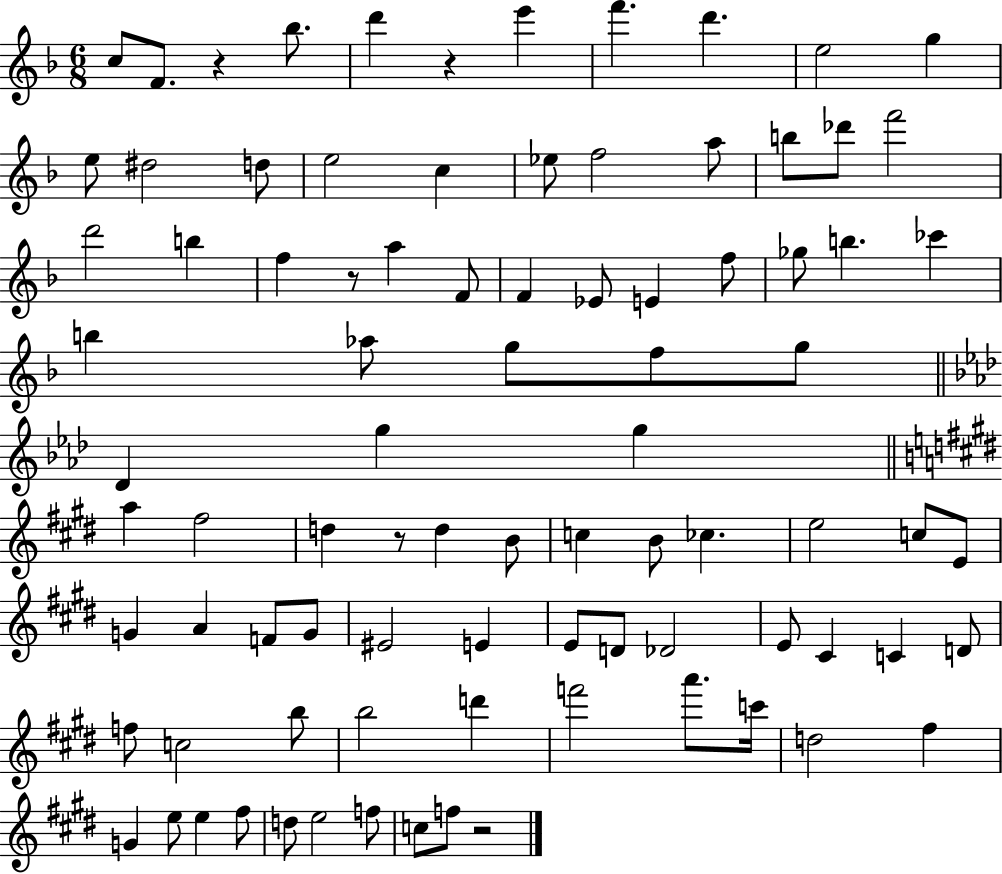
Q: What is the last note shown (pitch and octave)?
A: F5